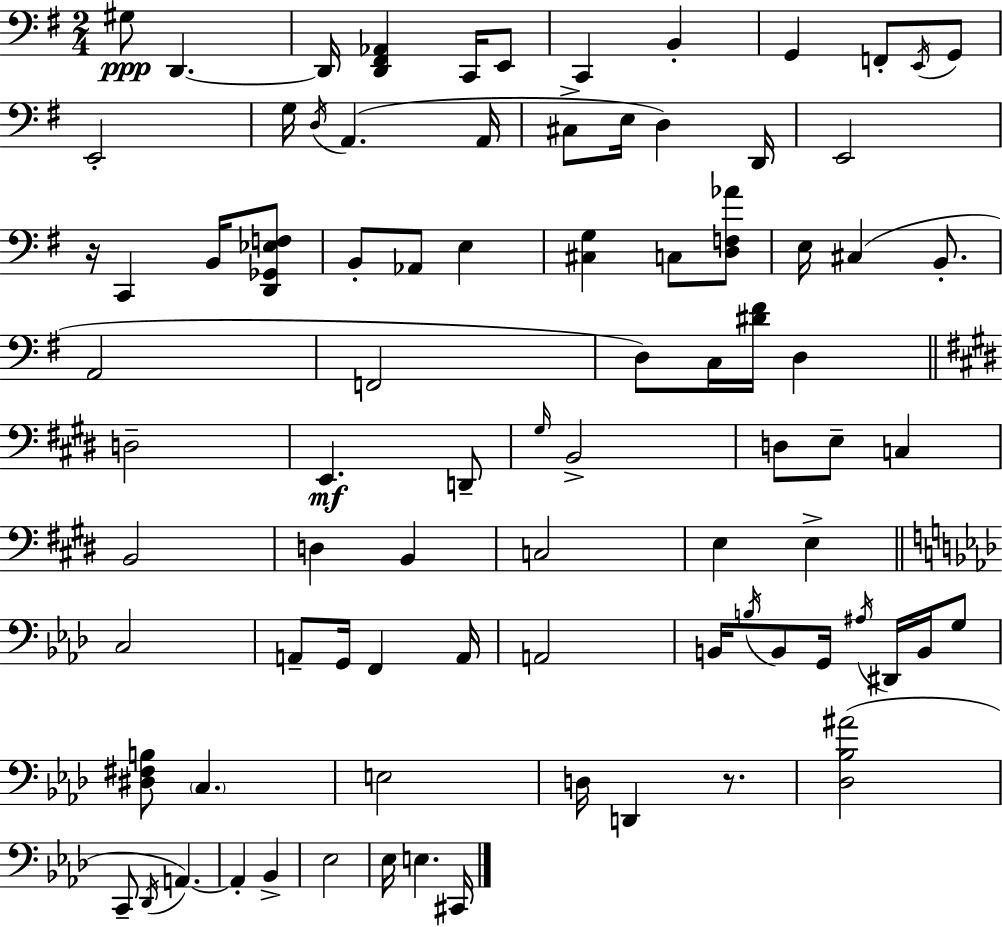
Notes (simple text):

G#3/e D2/q. D2/s [D2,F#2,Ab2]/q C2/s E2/e C2/q B2/q G2/q F2/e {E2/s} G2/e E2/h G3/s {D3/s} A2/q. A2/s C#3/e E3/s D3/q D2/s E2/h R/s C2/q B2/s [D2,Gb2,Eb3,F3]/e B2/e Ab2/e E3/q [C#3,G3]/q C3/e [D3,F3,Ab4]/e E3/s C#3/q B2/e. A2/h F2/h D3/e C3/s [D#4,F#4]/s D3/q D3/h E2/q. D2/e {G#3/s} B2/h D3/e E3/e C3/q B2/h D3/q B2/q C3/h E3/q E3/q C3/h A2/e G2/s F2/q A2/s A2/h B2/s {B3/s} B2/e G2/s {A#3/s} D#2/s B2/s G3/e [D#3,F#3,B3]/e C3/q. E3/h D3/s D2/q R/e. [Db3,Bb3,A#4]/h C2/e {Db2/s} A2/q. A2/q Bb2/q Eb3/h Eb3/s E3/q. C#2/s